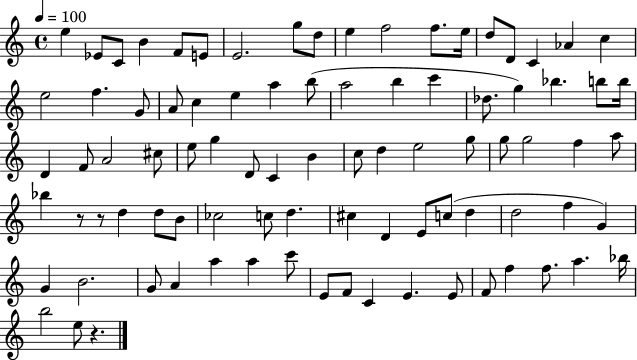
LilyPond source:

{
  \clef treble
  \time 4/4
  \defaultTimeSignature
  \key c \major
  \tempo 4 = 100
  e''4 ees'8 c'8 b'4 f'8 e'8 | e'2. g''8 d''8 | e''4 f''2 f''8. e''16 | d''8 d'8 c'4 aes'4 c''4 | \break e''2 f''4. g'8 | a'8 c''4 e''4 a''4 b''8( | a''2 b''4 c'''4 | des''8. g''4) bes''4. b''8 b''16 | \break d'4 f'8 a'2 cis''8 | e''8 g''4 d'8 c'4 b'4 | c''8 d''4 e''2 g''8 | g''8 g''2 f''4 a''8 | \break bes''4 r8 r8 d''4 d''8 b'8 | ces''2 c''8 d''4. | cis''4 d'4 e'8 c''8( d''4 | d''2 f''4 g'4) | \break g'4 b'2. | g'8 a'4 a''4 a''4 c'''8 | e'8 f'8 c'4 e'4. e'8 | f'8 f''4 f''8. a''4. bes''16 | \break b''2 e''8 r4. | \bar "|."
}